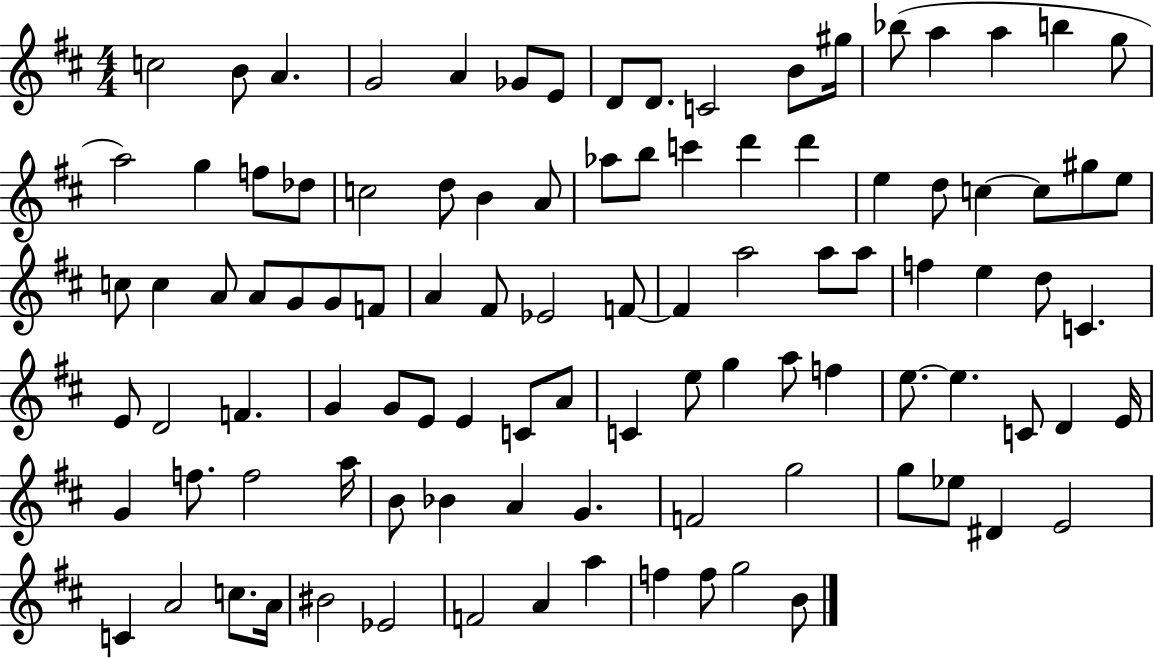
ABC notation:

X:1
T:
M:4/4
L:1/8
K:D
=c4 B A3 | G4 A2 _G E | D D3/2 =C4 B ^g/2 | (_b a2 a2 =b2 g |
a4) g2 =f _d | =c4 d B2 A | _a b =c'2 d'2 d'2 | e2 d =c2- =c ^g e |
=c =c2 A A G G =F | A2 F _E4 =F- | =F2 a4 a a | =f2 e2 d =C3 |
E D4 =F3 | G2 G E E2 =C A | =C2 e g2 a =f2 | e3/2- e3 =C D2 E/2 |
G2 =f3/2 =f4 a/2 | B _B2 A2 G3 | =F4 g4 | g _e ^D2 =E4 |
=C2 A4 =c3/2 A/2 | ^B4 _E4 | =F4 A2 a2 | =f2 =f g4 B |]